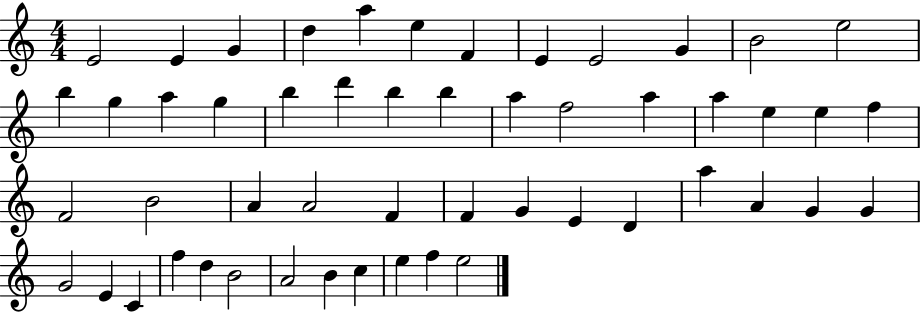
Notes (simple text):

E4/h E4/q G4/q D5/q A5/q E5/q F4/q E4/q E4/h G4/q B4/h E5/h B5/q G5/q A5/q G5/q B5/q D6/q B5/q B5/q A5/q F5/h A5/q A5/q E5/q E5/q F5/q F4/h B4/h A4/q A4/h F4/q F4/q G4/q E4/q D4/q A5/q A4/q G4/q G4/q G4/h E4/q C4/q F5/q D5/q B4/h A4/h B4/q C5/q E5/q F5/q E5/h